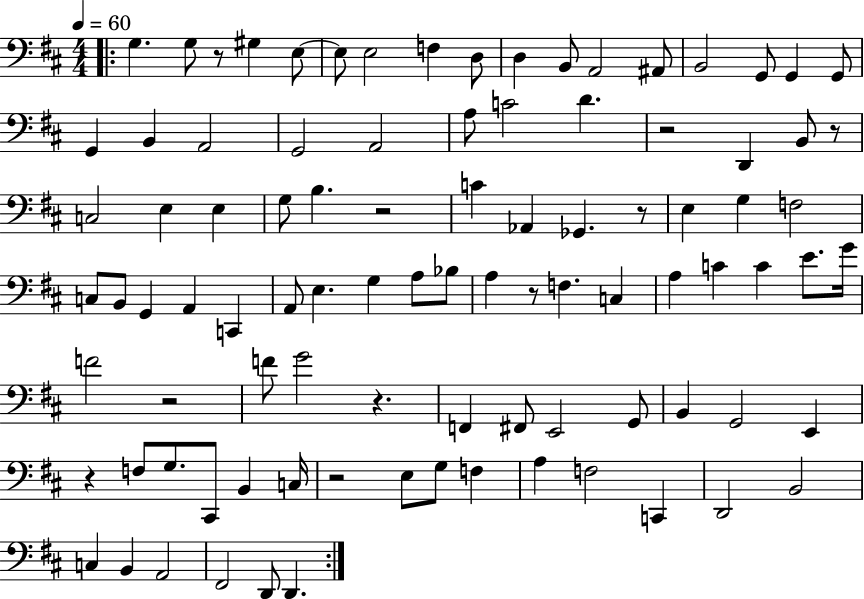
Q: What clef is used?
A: bass